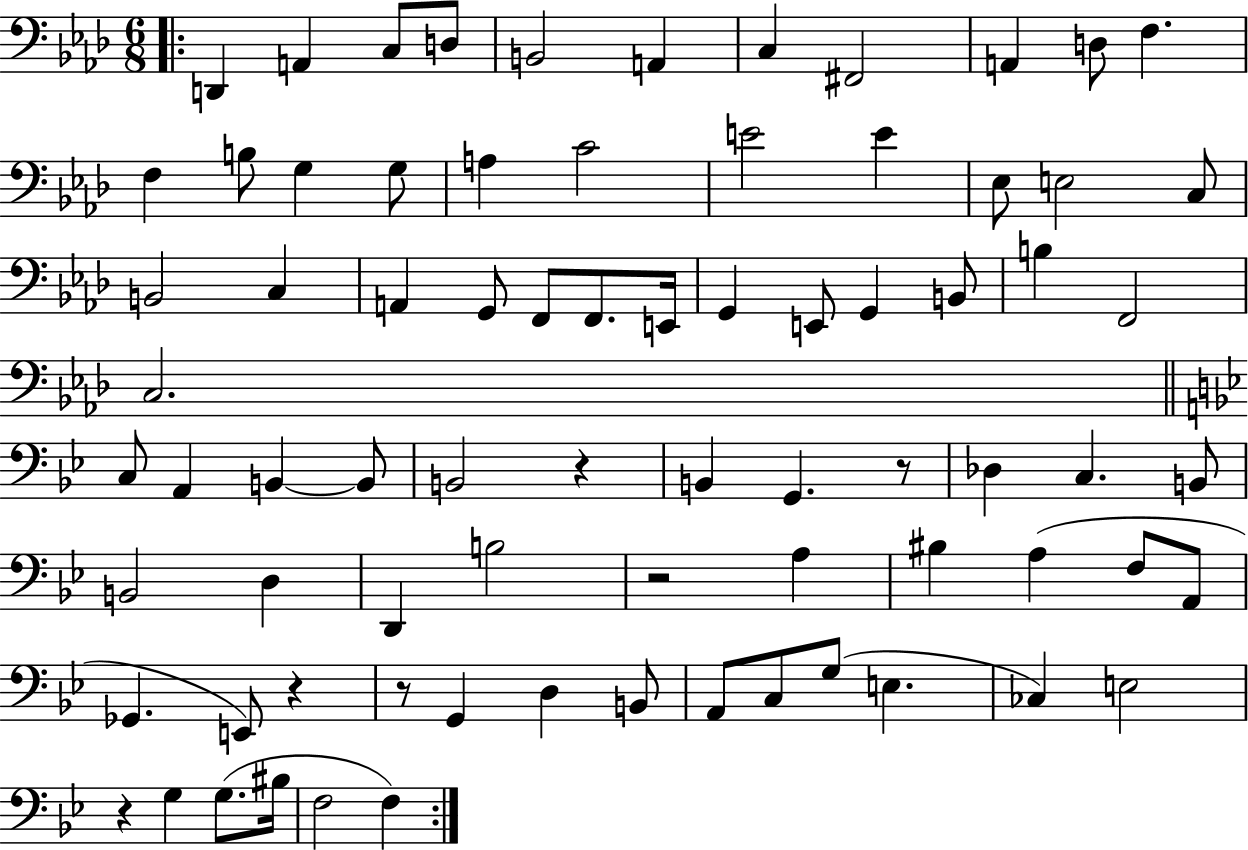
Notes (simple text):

D2/q A2/q C3/e D3/e B2/h A2/q C3/q F#2/h A2/q D3/e F3/q. F3/q B3/e G3/q G3/e A3/q C4/h E4/h E4/q Eb3/e E3/h C3/e B2/h C3/q A2/q G2/e F2/e F2/e. E2/s G2/q E2/e G2/q B2/e B3/q F2/h C3/h. C3/e A2/q B2/q B2/e B2/h R/q B2/q G2/q. R/e Db3/q C3/q. B2/e B2/h D3/q D2/q B3/h R/h A3/q B#3/q A3/q F3/e A2/e Gb2/q. E2/e R/q R/e G2/q D3/q B2/e A2/e C3/e G3/e E3/q. Cb3/q E3/h R/q G3/q G3/e. B#3/s F3/h F3/q